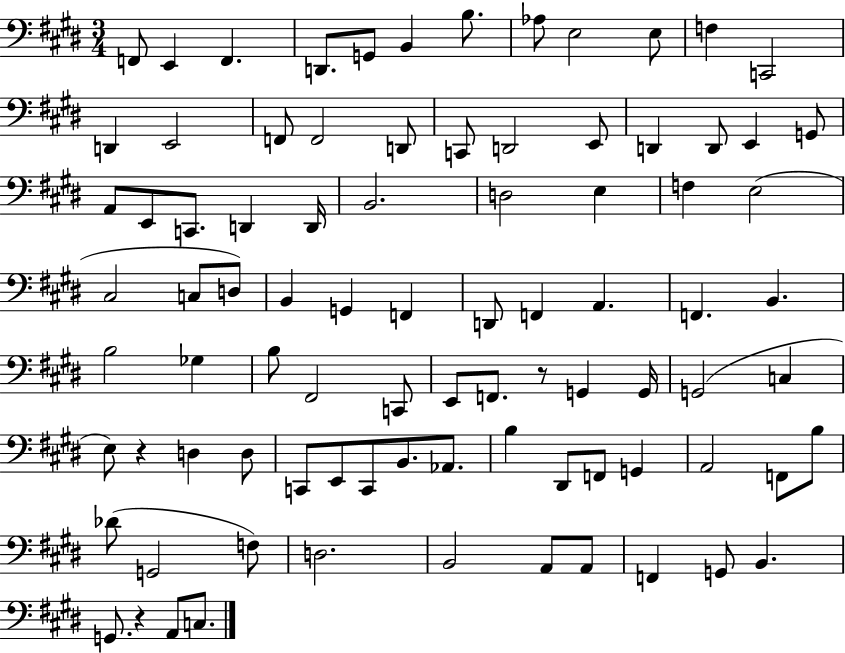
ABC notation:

X:1
T:
M:3/4
L:1/8
K:E clef=bass
=F,, E,,2 =F,,3 | =D,,3/2 =G,, B,,2 B,3/2 | _A, E,4 E, | =F,2 =C,,4 |
=D,,2 E,,4 | =F,, =F,,4 =D,, | =C,, =D,,4 E,, | =D,,2 =D,, E,,2 =G,, |
A,, E,, =C,,3/2 =D,,2 =D,,/2 | B,,6 | =D,4 E,2 | =F,2 (E,4 |
C,4 =C, =D,) | B,,2 =G,,2 =F,,2 | =D,, =F,,2 A,,3 | =F,,3 B,,3 |
B,4 _G,2 | B, F,,4 =C,, | E,, =F,,3/2 z =G,,2 =G,,/2 | (=G,,4 =C,2 |
E,) z2 =D,2 =D, | =C,, E,, =C,, B,,3/2 _A,,3/2 | B,2 D,, =F,, =G,,2 | A,,4 =F,, B, |
(_D =G,,4 =F,) | =D,6 | B,,4 A,, A,, | =F,,2 =G,, B,,3 |
=G,,3/2 z2 A,, =C,3/2 |]